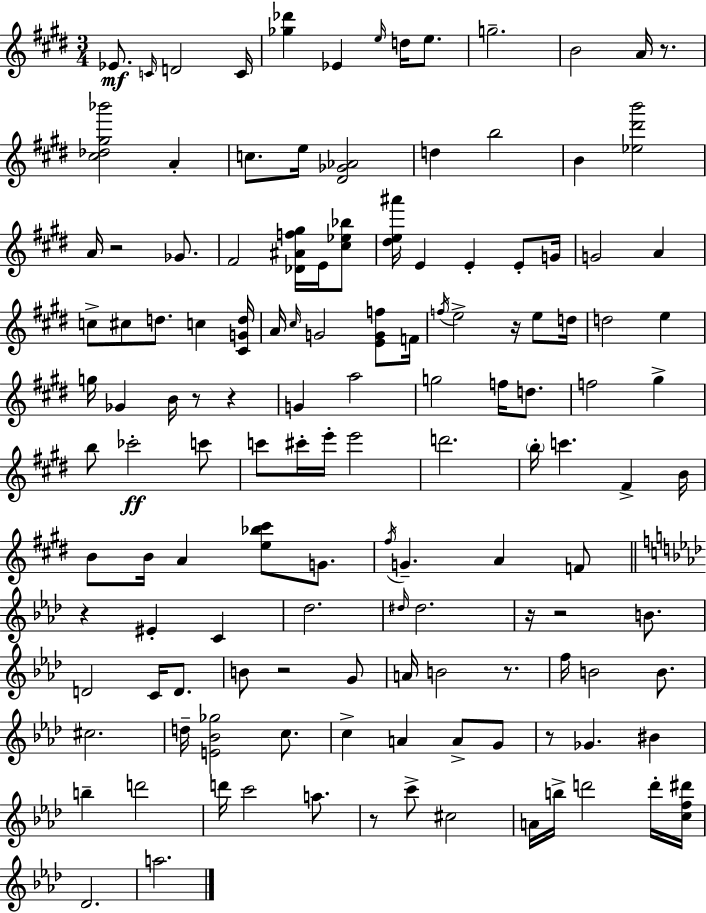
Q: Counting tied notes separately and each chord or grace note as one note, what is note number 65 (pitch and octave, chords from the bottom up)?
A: C#6